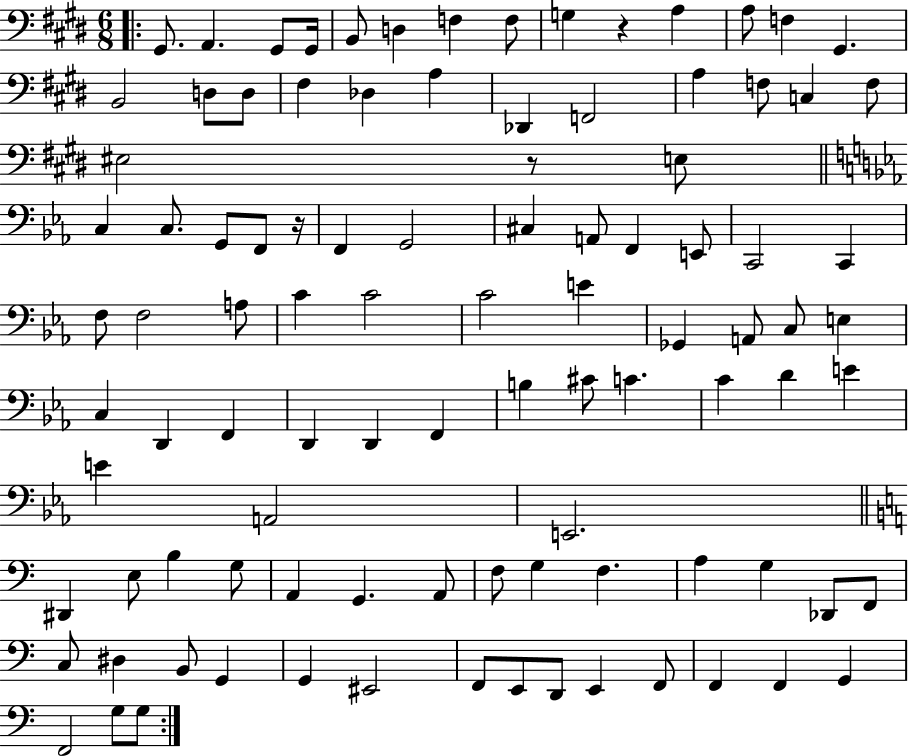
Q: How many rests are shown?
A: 3